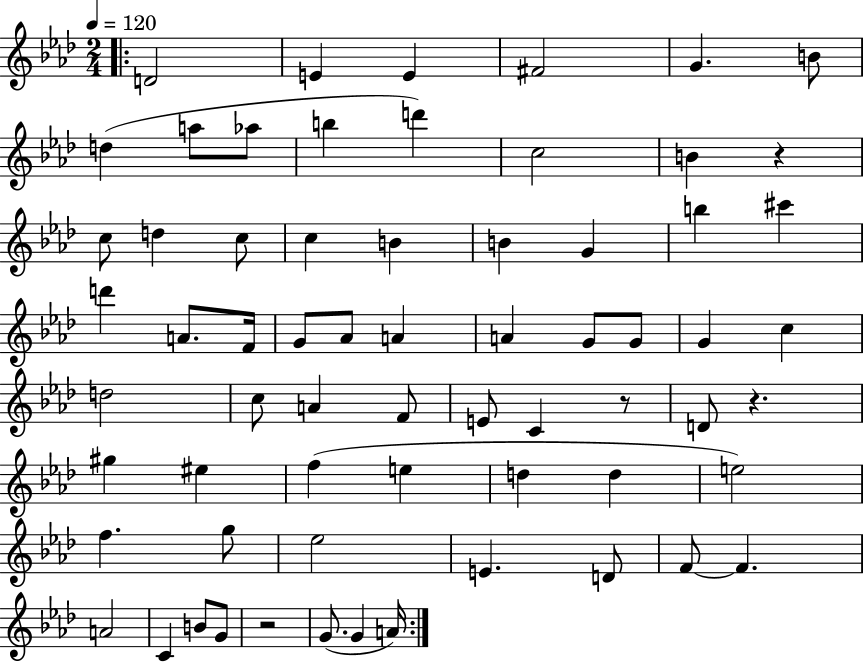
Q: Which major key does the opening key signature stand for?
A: Ab major